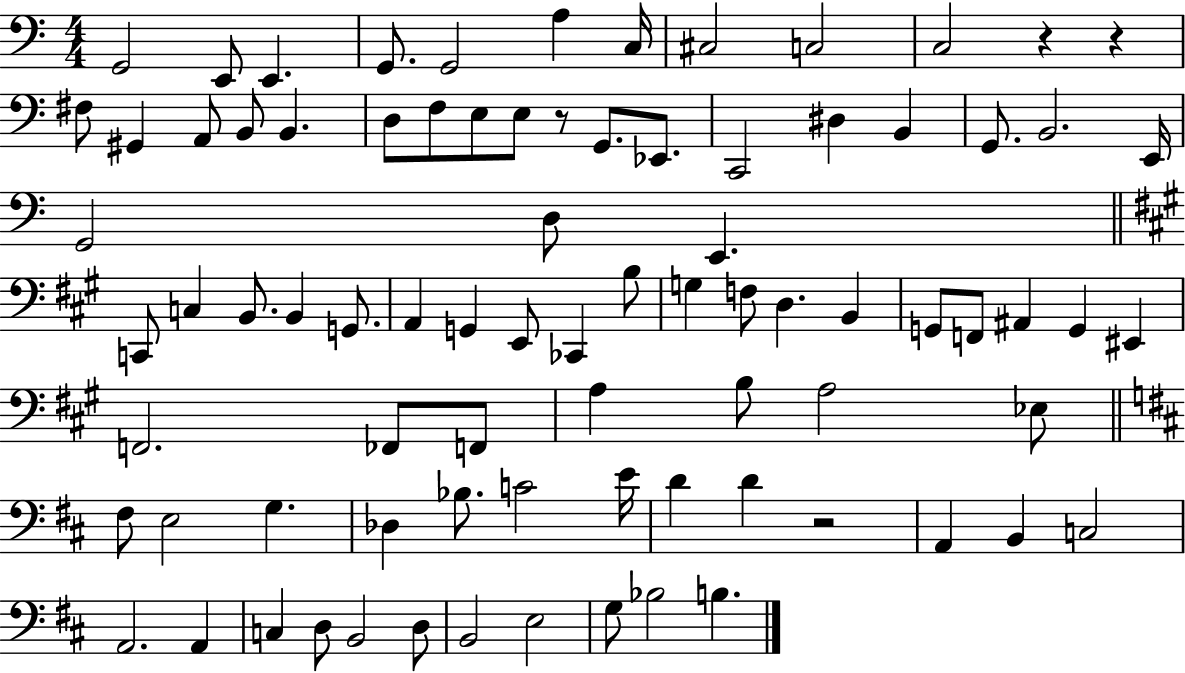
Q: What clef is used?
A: bass